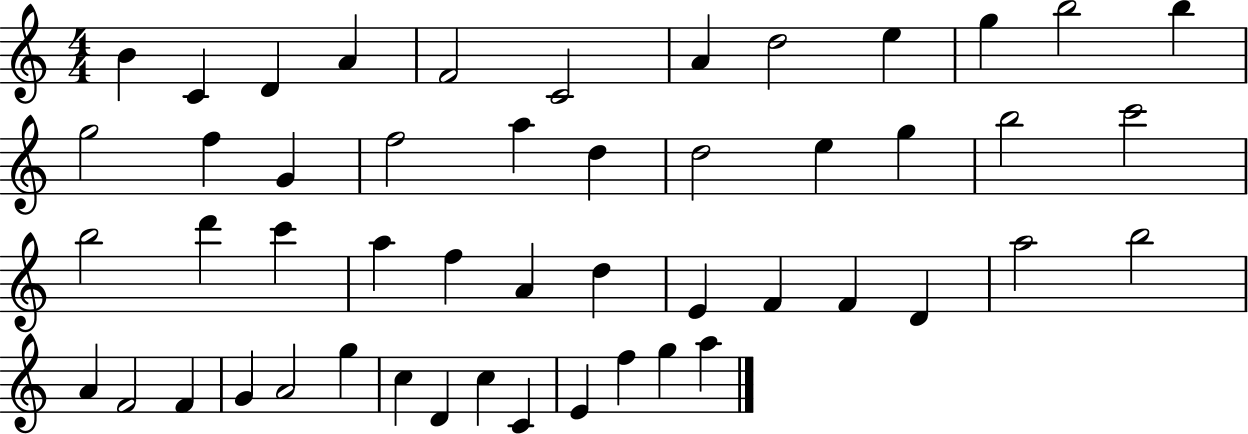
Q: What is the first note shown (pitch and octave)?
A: B4